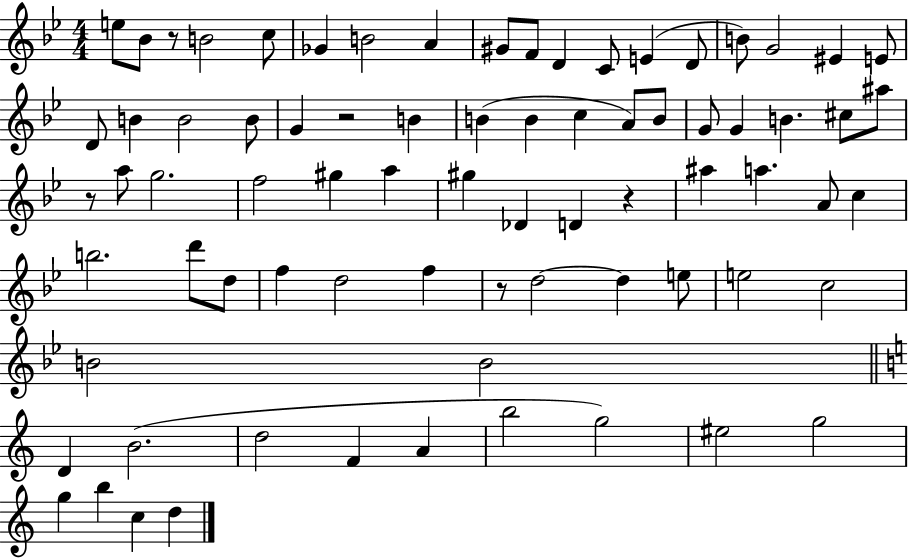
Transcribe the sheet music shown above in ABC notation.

X:1
T:
M:4/4
L:1/8
K:Bb
=e B z =B4 c | _G2 =B4 A2 | ^G F D2 C (=E2 D | =B) G4 ^E2 =E |
D =B2 =B4 =B | G2 z4 =B2 | (=B2 =B2 c2 A) =B | G G2 =B3 ^c ^a |
z a g6 | f4 ^g2 a2 | ^g2 _D2 =D2 z2 | ^a2 =a3 =A c2 |
=b6 d' d | f2 d4 f2 | z d4- d2 =e | =e4 c4 |
=B4 =B4 ||
K:C
D2 (B6 | d4 F2 A2 | b4 g4) | ^e4 g4 |
g2 b2 c2 d2 |]